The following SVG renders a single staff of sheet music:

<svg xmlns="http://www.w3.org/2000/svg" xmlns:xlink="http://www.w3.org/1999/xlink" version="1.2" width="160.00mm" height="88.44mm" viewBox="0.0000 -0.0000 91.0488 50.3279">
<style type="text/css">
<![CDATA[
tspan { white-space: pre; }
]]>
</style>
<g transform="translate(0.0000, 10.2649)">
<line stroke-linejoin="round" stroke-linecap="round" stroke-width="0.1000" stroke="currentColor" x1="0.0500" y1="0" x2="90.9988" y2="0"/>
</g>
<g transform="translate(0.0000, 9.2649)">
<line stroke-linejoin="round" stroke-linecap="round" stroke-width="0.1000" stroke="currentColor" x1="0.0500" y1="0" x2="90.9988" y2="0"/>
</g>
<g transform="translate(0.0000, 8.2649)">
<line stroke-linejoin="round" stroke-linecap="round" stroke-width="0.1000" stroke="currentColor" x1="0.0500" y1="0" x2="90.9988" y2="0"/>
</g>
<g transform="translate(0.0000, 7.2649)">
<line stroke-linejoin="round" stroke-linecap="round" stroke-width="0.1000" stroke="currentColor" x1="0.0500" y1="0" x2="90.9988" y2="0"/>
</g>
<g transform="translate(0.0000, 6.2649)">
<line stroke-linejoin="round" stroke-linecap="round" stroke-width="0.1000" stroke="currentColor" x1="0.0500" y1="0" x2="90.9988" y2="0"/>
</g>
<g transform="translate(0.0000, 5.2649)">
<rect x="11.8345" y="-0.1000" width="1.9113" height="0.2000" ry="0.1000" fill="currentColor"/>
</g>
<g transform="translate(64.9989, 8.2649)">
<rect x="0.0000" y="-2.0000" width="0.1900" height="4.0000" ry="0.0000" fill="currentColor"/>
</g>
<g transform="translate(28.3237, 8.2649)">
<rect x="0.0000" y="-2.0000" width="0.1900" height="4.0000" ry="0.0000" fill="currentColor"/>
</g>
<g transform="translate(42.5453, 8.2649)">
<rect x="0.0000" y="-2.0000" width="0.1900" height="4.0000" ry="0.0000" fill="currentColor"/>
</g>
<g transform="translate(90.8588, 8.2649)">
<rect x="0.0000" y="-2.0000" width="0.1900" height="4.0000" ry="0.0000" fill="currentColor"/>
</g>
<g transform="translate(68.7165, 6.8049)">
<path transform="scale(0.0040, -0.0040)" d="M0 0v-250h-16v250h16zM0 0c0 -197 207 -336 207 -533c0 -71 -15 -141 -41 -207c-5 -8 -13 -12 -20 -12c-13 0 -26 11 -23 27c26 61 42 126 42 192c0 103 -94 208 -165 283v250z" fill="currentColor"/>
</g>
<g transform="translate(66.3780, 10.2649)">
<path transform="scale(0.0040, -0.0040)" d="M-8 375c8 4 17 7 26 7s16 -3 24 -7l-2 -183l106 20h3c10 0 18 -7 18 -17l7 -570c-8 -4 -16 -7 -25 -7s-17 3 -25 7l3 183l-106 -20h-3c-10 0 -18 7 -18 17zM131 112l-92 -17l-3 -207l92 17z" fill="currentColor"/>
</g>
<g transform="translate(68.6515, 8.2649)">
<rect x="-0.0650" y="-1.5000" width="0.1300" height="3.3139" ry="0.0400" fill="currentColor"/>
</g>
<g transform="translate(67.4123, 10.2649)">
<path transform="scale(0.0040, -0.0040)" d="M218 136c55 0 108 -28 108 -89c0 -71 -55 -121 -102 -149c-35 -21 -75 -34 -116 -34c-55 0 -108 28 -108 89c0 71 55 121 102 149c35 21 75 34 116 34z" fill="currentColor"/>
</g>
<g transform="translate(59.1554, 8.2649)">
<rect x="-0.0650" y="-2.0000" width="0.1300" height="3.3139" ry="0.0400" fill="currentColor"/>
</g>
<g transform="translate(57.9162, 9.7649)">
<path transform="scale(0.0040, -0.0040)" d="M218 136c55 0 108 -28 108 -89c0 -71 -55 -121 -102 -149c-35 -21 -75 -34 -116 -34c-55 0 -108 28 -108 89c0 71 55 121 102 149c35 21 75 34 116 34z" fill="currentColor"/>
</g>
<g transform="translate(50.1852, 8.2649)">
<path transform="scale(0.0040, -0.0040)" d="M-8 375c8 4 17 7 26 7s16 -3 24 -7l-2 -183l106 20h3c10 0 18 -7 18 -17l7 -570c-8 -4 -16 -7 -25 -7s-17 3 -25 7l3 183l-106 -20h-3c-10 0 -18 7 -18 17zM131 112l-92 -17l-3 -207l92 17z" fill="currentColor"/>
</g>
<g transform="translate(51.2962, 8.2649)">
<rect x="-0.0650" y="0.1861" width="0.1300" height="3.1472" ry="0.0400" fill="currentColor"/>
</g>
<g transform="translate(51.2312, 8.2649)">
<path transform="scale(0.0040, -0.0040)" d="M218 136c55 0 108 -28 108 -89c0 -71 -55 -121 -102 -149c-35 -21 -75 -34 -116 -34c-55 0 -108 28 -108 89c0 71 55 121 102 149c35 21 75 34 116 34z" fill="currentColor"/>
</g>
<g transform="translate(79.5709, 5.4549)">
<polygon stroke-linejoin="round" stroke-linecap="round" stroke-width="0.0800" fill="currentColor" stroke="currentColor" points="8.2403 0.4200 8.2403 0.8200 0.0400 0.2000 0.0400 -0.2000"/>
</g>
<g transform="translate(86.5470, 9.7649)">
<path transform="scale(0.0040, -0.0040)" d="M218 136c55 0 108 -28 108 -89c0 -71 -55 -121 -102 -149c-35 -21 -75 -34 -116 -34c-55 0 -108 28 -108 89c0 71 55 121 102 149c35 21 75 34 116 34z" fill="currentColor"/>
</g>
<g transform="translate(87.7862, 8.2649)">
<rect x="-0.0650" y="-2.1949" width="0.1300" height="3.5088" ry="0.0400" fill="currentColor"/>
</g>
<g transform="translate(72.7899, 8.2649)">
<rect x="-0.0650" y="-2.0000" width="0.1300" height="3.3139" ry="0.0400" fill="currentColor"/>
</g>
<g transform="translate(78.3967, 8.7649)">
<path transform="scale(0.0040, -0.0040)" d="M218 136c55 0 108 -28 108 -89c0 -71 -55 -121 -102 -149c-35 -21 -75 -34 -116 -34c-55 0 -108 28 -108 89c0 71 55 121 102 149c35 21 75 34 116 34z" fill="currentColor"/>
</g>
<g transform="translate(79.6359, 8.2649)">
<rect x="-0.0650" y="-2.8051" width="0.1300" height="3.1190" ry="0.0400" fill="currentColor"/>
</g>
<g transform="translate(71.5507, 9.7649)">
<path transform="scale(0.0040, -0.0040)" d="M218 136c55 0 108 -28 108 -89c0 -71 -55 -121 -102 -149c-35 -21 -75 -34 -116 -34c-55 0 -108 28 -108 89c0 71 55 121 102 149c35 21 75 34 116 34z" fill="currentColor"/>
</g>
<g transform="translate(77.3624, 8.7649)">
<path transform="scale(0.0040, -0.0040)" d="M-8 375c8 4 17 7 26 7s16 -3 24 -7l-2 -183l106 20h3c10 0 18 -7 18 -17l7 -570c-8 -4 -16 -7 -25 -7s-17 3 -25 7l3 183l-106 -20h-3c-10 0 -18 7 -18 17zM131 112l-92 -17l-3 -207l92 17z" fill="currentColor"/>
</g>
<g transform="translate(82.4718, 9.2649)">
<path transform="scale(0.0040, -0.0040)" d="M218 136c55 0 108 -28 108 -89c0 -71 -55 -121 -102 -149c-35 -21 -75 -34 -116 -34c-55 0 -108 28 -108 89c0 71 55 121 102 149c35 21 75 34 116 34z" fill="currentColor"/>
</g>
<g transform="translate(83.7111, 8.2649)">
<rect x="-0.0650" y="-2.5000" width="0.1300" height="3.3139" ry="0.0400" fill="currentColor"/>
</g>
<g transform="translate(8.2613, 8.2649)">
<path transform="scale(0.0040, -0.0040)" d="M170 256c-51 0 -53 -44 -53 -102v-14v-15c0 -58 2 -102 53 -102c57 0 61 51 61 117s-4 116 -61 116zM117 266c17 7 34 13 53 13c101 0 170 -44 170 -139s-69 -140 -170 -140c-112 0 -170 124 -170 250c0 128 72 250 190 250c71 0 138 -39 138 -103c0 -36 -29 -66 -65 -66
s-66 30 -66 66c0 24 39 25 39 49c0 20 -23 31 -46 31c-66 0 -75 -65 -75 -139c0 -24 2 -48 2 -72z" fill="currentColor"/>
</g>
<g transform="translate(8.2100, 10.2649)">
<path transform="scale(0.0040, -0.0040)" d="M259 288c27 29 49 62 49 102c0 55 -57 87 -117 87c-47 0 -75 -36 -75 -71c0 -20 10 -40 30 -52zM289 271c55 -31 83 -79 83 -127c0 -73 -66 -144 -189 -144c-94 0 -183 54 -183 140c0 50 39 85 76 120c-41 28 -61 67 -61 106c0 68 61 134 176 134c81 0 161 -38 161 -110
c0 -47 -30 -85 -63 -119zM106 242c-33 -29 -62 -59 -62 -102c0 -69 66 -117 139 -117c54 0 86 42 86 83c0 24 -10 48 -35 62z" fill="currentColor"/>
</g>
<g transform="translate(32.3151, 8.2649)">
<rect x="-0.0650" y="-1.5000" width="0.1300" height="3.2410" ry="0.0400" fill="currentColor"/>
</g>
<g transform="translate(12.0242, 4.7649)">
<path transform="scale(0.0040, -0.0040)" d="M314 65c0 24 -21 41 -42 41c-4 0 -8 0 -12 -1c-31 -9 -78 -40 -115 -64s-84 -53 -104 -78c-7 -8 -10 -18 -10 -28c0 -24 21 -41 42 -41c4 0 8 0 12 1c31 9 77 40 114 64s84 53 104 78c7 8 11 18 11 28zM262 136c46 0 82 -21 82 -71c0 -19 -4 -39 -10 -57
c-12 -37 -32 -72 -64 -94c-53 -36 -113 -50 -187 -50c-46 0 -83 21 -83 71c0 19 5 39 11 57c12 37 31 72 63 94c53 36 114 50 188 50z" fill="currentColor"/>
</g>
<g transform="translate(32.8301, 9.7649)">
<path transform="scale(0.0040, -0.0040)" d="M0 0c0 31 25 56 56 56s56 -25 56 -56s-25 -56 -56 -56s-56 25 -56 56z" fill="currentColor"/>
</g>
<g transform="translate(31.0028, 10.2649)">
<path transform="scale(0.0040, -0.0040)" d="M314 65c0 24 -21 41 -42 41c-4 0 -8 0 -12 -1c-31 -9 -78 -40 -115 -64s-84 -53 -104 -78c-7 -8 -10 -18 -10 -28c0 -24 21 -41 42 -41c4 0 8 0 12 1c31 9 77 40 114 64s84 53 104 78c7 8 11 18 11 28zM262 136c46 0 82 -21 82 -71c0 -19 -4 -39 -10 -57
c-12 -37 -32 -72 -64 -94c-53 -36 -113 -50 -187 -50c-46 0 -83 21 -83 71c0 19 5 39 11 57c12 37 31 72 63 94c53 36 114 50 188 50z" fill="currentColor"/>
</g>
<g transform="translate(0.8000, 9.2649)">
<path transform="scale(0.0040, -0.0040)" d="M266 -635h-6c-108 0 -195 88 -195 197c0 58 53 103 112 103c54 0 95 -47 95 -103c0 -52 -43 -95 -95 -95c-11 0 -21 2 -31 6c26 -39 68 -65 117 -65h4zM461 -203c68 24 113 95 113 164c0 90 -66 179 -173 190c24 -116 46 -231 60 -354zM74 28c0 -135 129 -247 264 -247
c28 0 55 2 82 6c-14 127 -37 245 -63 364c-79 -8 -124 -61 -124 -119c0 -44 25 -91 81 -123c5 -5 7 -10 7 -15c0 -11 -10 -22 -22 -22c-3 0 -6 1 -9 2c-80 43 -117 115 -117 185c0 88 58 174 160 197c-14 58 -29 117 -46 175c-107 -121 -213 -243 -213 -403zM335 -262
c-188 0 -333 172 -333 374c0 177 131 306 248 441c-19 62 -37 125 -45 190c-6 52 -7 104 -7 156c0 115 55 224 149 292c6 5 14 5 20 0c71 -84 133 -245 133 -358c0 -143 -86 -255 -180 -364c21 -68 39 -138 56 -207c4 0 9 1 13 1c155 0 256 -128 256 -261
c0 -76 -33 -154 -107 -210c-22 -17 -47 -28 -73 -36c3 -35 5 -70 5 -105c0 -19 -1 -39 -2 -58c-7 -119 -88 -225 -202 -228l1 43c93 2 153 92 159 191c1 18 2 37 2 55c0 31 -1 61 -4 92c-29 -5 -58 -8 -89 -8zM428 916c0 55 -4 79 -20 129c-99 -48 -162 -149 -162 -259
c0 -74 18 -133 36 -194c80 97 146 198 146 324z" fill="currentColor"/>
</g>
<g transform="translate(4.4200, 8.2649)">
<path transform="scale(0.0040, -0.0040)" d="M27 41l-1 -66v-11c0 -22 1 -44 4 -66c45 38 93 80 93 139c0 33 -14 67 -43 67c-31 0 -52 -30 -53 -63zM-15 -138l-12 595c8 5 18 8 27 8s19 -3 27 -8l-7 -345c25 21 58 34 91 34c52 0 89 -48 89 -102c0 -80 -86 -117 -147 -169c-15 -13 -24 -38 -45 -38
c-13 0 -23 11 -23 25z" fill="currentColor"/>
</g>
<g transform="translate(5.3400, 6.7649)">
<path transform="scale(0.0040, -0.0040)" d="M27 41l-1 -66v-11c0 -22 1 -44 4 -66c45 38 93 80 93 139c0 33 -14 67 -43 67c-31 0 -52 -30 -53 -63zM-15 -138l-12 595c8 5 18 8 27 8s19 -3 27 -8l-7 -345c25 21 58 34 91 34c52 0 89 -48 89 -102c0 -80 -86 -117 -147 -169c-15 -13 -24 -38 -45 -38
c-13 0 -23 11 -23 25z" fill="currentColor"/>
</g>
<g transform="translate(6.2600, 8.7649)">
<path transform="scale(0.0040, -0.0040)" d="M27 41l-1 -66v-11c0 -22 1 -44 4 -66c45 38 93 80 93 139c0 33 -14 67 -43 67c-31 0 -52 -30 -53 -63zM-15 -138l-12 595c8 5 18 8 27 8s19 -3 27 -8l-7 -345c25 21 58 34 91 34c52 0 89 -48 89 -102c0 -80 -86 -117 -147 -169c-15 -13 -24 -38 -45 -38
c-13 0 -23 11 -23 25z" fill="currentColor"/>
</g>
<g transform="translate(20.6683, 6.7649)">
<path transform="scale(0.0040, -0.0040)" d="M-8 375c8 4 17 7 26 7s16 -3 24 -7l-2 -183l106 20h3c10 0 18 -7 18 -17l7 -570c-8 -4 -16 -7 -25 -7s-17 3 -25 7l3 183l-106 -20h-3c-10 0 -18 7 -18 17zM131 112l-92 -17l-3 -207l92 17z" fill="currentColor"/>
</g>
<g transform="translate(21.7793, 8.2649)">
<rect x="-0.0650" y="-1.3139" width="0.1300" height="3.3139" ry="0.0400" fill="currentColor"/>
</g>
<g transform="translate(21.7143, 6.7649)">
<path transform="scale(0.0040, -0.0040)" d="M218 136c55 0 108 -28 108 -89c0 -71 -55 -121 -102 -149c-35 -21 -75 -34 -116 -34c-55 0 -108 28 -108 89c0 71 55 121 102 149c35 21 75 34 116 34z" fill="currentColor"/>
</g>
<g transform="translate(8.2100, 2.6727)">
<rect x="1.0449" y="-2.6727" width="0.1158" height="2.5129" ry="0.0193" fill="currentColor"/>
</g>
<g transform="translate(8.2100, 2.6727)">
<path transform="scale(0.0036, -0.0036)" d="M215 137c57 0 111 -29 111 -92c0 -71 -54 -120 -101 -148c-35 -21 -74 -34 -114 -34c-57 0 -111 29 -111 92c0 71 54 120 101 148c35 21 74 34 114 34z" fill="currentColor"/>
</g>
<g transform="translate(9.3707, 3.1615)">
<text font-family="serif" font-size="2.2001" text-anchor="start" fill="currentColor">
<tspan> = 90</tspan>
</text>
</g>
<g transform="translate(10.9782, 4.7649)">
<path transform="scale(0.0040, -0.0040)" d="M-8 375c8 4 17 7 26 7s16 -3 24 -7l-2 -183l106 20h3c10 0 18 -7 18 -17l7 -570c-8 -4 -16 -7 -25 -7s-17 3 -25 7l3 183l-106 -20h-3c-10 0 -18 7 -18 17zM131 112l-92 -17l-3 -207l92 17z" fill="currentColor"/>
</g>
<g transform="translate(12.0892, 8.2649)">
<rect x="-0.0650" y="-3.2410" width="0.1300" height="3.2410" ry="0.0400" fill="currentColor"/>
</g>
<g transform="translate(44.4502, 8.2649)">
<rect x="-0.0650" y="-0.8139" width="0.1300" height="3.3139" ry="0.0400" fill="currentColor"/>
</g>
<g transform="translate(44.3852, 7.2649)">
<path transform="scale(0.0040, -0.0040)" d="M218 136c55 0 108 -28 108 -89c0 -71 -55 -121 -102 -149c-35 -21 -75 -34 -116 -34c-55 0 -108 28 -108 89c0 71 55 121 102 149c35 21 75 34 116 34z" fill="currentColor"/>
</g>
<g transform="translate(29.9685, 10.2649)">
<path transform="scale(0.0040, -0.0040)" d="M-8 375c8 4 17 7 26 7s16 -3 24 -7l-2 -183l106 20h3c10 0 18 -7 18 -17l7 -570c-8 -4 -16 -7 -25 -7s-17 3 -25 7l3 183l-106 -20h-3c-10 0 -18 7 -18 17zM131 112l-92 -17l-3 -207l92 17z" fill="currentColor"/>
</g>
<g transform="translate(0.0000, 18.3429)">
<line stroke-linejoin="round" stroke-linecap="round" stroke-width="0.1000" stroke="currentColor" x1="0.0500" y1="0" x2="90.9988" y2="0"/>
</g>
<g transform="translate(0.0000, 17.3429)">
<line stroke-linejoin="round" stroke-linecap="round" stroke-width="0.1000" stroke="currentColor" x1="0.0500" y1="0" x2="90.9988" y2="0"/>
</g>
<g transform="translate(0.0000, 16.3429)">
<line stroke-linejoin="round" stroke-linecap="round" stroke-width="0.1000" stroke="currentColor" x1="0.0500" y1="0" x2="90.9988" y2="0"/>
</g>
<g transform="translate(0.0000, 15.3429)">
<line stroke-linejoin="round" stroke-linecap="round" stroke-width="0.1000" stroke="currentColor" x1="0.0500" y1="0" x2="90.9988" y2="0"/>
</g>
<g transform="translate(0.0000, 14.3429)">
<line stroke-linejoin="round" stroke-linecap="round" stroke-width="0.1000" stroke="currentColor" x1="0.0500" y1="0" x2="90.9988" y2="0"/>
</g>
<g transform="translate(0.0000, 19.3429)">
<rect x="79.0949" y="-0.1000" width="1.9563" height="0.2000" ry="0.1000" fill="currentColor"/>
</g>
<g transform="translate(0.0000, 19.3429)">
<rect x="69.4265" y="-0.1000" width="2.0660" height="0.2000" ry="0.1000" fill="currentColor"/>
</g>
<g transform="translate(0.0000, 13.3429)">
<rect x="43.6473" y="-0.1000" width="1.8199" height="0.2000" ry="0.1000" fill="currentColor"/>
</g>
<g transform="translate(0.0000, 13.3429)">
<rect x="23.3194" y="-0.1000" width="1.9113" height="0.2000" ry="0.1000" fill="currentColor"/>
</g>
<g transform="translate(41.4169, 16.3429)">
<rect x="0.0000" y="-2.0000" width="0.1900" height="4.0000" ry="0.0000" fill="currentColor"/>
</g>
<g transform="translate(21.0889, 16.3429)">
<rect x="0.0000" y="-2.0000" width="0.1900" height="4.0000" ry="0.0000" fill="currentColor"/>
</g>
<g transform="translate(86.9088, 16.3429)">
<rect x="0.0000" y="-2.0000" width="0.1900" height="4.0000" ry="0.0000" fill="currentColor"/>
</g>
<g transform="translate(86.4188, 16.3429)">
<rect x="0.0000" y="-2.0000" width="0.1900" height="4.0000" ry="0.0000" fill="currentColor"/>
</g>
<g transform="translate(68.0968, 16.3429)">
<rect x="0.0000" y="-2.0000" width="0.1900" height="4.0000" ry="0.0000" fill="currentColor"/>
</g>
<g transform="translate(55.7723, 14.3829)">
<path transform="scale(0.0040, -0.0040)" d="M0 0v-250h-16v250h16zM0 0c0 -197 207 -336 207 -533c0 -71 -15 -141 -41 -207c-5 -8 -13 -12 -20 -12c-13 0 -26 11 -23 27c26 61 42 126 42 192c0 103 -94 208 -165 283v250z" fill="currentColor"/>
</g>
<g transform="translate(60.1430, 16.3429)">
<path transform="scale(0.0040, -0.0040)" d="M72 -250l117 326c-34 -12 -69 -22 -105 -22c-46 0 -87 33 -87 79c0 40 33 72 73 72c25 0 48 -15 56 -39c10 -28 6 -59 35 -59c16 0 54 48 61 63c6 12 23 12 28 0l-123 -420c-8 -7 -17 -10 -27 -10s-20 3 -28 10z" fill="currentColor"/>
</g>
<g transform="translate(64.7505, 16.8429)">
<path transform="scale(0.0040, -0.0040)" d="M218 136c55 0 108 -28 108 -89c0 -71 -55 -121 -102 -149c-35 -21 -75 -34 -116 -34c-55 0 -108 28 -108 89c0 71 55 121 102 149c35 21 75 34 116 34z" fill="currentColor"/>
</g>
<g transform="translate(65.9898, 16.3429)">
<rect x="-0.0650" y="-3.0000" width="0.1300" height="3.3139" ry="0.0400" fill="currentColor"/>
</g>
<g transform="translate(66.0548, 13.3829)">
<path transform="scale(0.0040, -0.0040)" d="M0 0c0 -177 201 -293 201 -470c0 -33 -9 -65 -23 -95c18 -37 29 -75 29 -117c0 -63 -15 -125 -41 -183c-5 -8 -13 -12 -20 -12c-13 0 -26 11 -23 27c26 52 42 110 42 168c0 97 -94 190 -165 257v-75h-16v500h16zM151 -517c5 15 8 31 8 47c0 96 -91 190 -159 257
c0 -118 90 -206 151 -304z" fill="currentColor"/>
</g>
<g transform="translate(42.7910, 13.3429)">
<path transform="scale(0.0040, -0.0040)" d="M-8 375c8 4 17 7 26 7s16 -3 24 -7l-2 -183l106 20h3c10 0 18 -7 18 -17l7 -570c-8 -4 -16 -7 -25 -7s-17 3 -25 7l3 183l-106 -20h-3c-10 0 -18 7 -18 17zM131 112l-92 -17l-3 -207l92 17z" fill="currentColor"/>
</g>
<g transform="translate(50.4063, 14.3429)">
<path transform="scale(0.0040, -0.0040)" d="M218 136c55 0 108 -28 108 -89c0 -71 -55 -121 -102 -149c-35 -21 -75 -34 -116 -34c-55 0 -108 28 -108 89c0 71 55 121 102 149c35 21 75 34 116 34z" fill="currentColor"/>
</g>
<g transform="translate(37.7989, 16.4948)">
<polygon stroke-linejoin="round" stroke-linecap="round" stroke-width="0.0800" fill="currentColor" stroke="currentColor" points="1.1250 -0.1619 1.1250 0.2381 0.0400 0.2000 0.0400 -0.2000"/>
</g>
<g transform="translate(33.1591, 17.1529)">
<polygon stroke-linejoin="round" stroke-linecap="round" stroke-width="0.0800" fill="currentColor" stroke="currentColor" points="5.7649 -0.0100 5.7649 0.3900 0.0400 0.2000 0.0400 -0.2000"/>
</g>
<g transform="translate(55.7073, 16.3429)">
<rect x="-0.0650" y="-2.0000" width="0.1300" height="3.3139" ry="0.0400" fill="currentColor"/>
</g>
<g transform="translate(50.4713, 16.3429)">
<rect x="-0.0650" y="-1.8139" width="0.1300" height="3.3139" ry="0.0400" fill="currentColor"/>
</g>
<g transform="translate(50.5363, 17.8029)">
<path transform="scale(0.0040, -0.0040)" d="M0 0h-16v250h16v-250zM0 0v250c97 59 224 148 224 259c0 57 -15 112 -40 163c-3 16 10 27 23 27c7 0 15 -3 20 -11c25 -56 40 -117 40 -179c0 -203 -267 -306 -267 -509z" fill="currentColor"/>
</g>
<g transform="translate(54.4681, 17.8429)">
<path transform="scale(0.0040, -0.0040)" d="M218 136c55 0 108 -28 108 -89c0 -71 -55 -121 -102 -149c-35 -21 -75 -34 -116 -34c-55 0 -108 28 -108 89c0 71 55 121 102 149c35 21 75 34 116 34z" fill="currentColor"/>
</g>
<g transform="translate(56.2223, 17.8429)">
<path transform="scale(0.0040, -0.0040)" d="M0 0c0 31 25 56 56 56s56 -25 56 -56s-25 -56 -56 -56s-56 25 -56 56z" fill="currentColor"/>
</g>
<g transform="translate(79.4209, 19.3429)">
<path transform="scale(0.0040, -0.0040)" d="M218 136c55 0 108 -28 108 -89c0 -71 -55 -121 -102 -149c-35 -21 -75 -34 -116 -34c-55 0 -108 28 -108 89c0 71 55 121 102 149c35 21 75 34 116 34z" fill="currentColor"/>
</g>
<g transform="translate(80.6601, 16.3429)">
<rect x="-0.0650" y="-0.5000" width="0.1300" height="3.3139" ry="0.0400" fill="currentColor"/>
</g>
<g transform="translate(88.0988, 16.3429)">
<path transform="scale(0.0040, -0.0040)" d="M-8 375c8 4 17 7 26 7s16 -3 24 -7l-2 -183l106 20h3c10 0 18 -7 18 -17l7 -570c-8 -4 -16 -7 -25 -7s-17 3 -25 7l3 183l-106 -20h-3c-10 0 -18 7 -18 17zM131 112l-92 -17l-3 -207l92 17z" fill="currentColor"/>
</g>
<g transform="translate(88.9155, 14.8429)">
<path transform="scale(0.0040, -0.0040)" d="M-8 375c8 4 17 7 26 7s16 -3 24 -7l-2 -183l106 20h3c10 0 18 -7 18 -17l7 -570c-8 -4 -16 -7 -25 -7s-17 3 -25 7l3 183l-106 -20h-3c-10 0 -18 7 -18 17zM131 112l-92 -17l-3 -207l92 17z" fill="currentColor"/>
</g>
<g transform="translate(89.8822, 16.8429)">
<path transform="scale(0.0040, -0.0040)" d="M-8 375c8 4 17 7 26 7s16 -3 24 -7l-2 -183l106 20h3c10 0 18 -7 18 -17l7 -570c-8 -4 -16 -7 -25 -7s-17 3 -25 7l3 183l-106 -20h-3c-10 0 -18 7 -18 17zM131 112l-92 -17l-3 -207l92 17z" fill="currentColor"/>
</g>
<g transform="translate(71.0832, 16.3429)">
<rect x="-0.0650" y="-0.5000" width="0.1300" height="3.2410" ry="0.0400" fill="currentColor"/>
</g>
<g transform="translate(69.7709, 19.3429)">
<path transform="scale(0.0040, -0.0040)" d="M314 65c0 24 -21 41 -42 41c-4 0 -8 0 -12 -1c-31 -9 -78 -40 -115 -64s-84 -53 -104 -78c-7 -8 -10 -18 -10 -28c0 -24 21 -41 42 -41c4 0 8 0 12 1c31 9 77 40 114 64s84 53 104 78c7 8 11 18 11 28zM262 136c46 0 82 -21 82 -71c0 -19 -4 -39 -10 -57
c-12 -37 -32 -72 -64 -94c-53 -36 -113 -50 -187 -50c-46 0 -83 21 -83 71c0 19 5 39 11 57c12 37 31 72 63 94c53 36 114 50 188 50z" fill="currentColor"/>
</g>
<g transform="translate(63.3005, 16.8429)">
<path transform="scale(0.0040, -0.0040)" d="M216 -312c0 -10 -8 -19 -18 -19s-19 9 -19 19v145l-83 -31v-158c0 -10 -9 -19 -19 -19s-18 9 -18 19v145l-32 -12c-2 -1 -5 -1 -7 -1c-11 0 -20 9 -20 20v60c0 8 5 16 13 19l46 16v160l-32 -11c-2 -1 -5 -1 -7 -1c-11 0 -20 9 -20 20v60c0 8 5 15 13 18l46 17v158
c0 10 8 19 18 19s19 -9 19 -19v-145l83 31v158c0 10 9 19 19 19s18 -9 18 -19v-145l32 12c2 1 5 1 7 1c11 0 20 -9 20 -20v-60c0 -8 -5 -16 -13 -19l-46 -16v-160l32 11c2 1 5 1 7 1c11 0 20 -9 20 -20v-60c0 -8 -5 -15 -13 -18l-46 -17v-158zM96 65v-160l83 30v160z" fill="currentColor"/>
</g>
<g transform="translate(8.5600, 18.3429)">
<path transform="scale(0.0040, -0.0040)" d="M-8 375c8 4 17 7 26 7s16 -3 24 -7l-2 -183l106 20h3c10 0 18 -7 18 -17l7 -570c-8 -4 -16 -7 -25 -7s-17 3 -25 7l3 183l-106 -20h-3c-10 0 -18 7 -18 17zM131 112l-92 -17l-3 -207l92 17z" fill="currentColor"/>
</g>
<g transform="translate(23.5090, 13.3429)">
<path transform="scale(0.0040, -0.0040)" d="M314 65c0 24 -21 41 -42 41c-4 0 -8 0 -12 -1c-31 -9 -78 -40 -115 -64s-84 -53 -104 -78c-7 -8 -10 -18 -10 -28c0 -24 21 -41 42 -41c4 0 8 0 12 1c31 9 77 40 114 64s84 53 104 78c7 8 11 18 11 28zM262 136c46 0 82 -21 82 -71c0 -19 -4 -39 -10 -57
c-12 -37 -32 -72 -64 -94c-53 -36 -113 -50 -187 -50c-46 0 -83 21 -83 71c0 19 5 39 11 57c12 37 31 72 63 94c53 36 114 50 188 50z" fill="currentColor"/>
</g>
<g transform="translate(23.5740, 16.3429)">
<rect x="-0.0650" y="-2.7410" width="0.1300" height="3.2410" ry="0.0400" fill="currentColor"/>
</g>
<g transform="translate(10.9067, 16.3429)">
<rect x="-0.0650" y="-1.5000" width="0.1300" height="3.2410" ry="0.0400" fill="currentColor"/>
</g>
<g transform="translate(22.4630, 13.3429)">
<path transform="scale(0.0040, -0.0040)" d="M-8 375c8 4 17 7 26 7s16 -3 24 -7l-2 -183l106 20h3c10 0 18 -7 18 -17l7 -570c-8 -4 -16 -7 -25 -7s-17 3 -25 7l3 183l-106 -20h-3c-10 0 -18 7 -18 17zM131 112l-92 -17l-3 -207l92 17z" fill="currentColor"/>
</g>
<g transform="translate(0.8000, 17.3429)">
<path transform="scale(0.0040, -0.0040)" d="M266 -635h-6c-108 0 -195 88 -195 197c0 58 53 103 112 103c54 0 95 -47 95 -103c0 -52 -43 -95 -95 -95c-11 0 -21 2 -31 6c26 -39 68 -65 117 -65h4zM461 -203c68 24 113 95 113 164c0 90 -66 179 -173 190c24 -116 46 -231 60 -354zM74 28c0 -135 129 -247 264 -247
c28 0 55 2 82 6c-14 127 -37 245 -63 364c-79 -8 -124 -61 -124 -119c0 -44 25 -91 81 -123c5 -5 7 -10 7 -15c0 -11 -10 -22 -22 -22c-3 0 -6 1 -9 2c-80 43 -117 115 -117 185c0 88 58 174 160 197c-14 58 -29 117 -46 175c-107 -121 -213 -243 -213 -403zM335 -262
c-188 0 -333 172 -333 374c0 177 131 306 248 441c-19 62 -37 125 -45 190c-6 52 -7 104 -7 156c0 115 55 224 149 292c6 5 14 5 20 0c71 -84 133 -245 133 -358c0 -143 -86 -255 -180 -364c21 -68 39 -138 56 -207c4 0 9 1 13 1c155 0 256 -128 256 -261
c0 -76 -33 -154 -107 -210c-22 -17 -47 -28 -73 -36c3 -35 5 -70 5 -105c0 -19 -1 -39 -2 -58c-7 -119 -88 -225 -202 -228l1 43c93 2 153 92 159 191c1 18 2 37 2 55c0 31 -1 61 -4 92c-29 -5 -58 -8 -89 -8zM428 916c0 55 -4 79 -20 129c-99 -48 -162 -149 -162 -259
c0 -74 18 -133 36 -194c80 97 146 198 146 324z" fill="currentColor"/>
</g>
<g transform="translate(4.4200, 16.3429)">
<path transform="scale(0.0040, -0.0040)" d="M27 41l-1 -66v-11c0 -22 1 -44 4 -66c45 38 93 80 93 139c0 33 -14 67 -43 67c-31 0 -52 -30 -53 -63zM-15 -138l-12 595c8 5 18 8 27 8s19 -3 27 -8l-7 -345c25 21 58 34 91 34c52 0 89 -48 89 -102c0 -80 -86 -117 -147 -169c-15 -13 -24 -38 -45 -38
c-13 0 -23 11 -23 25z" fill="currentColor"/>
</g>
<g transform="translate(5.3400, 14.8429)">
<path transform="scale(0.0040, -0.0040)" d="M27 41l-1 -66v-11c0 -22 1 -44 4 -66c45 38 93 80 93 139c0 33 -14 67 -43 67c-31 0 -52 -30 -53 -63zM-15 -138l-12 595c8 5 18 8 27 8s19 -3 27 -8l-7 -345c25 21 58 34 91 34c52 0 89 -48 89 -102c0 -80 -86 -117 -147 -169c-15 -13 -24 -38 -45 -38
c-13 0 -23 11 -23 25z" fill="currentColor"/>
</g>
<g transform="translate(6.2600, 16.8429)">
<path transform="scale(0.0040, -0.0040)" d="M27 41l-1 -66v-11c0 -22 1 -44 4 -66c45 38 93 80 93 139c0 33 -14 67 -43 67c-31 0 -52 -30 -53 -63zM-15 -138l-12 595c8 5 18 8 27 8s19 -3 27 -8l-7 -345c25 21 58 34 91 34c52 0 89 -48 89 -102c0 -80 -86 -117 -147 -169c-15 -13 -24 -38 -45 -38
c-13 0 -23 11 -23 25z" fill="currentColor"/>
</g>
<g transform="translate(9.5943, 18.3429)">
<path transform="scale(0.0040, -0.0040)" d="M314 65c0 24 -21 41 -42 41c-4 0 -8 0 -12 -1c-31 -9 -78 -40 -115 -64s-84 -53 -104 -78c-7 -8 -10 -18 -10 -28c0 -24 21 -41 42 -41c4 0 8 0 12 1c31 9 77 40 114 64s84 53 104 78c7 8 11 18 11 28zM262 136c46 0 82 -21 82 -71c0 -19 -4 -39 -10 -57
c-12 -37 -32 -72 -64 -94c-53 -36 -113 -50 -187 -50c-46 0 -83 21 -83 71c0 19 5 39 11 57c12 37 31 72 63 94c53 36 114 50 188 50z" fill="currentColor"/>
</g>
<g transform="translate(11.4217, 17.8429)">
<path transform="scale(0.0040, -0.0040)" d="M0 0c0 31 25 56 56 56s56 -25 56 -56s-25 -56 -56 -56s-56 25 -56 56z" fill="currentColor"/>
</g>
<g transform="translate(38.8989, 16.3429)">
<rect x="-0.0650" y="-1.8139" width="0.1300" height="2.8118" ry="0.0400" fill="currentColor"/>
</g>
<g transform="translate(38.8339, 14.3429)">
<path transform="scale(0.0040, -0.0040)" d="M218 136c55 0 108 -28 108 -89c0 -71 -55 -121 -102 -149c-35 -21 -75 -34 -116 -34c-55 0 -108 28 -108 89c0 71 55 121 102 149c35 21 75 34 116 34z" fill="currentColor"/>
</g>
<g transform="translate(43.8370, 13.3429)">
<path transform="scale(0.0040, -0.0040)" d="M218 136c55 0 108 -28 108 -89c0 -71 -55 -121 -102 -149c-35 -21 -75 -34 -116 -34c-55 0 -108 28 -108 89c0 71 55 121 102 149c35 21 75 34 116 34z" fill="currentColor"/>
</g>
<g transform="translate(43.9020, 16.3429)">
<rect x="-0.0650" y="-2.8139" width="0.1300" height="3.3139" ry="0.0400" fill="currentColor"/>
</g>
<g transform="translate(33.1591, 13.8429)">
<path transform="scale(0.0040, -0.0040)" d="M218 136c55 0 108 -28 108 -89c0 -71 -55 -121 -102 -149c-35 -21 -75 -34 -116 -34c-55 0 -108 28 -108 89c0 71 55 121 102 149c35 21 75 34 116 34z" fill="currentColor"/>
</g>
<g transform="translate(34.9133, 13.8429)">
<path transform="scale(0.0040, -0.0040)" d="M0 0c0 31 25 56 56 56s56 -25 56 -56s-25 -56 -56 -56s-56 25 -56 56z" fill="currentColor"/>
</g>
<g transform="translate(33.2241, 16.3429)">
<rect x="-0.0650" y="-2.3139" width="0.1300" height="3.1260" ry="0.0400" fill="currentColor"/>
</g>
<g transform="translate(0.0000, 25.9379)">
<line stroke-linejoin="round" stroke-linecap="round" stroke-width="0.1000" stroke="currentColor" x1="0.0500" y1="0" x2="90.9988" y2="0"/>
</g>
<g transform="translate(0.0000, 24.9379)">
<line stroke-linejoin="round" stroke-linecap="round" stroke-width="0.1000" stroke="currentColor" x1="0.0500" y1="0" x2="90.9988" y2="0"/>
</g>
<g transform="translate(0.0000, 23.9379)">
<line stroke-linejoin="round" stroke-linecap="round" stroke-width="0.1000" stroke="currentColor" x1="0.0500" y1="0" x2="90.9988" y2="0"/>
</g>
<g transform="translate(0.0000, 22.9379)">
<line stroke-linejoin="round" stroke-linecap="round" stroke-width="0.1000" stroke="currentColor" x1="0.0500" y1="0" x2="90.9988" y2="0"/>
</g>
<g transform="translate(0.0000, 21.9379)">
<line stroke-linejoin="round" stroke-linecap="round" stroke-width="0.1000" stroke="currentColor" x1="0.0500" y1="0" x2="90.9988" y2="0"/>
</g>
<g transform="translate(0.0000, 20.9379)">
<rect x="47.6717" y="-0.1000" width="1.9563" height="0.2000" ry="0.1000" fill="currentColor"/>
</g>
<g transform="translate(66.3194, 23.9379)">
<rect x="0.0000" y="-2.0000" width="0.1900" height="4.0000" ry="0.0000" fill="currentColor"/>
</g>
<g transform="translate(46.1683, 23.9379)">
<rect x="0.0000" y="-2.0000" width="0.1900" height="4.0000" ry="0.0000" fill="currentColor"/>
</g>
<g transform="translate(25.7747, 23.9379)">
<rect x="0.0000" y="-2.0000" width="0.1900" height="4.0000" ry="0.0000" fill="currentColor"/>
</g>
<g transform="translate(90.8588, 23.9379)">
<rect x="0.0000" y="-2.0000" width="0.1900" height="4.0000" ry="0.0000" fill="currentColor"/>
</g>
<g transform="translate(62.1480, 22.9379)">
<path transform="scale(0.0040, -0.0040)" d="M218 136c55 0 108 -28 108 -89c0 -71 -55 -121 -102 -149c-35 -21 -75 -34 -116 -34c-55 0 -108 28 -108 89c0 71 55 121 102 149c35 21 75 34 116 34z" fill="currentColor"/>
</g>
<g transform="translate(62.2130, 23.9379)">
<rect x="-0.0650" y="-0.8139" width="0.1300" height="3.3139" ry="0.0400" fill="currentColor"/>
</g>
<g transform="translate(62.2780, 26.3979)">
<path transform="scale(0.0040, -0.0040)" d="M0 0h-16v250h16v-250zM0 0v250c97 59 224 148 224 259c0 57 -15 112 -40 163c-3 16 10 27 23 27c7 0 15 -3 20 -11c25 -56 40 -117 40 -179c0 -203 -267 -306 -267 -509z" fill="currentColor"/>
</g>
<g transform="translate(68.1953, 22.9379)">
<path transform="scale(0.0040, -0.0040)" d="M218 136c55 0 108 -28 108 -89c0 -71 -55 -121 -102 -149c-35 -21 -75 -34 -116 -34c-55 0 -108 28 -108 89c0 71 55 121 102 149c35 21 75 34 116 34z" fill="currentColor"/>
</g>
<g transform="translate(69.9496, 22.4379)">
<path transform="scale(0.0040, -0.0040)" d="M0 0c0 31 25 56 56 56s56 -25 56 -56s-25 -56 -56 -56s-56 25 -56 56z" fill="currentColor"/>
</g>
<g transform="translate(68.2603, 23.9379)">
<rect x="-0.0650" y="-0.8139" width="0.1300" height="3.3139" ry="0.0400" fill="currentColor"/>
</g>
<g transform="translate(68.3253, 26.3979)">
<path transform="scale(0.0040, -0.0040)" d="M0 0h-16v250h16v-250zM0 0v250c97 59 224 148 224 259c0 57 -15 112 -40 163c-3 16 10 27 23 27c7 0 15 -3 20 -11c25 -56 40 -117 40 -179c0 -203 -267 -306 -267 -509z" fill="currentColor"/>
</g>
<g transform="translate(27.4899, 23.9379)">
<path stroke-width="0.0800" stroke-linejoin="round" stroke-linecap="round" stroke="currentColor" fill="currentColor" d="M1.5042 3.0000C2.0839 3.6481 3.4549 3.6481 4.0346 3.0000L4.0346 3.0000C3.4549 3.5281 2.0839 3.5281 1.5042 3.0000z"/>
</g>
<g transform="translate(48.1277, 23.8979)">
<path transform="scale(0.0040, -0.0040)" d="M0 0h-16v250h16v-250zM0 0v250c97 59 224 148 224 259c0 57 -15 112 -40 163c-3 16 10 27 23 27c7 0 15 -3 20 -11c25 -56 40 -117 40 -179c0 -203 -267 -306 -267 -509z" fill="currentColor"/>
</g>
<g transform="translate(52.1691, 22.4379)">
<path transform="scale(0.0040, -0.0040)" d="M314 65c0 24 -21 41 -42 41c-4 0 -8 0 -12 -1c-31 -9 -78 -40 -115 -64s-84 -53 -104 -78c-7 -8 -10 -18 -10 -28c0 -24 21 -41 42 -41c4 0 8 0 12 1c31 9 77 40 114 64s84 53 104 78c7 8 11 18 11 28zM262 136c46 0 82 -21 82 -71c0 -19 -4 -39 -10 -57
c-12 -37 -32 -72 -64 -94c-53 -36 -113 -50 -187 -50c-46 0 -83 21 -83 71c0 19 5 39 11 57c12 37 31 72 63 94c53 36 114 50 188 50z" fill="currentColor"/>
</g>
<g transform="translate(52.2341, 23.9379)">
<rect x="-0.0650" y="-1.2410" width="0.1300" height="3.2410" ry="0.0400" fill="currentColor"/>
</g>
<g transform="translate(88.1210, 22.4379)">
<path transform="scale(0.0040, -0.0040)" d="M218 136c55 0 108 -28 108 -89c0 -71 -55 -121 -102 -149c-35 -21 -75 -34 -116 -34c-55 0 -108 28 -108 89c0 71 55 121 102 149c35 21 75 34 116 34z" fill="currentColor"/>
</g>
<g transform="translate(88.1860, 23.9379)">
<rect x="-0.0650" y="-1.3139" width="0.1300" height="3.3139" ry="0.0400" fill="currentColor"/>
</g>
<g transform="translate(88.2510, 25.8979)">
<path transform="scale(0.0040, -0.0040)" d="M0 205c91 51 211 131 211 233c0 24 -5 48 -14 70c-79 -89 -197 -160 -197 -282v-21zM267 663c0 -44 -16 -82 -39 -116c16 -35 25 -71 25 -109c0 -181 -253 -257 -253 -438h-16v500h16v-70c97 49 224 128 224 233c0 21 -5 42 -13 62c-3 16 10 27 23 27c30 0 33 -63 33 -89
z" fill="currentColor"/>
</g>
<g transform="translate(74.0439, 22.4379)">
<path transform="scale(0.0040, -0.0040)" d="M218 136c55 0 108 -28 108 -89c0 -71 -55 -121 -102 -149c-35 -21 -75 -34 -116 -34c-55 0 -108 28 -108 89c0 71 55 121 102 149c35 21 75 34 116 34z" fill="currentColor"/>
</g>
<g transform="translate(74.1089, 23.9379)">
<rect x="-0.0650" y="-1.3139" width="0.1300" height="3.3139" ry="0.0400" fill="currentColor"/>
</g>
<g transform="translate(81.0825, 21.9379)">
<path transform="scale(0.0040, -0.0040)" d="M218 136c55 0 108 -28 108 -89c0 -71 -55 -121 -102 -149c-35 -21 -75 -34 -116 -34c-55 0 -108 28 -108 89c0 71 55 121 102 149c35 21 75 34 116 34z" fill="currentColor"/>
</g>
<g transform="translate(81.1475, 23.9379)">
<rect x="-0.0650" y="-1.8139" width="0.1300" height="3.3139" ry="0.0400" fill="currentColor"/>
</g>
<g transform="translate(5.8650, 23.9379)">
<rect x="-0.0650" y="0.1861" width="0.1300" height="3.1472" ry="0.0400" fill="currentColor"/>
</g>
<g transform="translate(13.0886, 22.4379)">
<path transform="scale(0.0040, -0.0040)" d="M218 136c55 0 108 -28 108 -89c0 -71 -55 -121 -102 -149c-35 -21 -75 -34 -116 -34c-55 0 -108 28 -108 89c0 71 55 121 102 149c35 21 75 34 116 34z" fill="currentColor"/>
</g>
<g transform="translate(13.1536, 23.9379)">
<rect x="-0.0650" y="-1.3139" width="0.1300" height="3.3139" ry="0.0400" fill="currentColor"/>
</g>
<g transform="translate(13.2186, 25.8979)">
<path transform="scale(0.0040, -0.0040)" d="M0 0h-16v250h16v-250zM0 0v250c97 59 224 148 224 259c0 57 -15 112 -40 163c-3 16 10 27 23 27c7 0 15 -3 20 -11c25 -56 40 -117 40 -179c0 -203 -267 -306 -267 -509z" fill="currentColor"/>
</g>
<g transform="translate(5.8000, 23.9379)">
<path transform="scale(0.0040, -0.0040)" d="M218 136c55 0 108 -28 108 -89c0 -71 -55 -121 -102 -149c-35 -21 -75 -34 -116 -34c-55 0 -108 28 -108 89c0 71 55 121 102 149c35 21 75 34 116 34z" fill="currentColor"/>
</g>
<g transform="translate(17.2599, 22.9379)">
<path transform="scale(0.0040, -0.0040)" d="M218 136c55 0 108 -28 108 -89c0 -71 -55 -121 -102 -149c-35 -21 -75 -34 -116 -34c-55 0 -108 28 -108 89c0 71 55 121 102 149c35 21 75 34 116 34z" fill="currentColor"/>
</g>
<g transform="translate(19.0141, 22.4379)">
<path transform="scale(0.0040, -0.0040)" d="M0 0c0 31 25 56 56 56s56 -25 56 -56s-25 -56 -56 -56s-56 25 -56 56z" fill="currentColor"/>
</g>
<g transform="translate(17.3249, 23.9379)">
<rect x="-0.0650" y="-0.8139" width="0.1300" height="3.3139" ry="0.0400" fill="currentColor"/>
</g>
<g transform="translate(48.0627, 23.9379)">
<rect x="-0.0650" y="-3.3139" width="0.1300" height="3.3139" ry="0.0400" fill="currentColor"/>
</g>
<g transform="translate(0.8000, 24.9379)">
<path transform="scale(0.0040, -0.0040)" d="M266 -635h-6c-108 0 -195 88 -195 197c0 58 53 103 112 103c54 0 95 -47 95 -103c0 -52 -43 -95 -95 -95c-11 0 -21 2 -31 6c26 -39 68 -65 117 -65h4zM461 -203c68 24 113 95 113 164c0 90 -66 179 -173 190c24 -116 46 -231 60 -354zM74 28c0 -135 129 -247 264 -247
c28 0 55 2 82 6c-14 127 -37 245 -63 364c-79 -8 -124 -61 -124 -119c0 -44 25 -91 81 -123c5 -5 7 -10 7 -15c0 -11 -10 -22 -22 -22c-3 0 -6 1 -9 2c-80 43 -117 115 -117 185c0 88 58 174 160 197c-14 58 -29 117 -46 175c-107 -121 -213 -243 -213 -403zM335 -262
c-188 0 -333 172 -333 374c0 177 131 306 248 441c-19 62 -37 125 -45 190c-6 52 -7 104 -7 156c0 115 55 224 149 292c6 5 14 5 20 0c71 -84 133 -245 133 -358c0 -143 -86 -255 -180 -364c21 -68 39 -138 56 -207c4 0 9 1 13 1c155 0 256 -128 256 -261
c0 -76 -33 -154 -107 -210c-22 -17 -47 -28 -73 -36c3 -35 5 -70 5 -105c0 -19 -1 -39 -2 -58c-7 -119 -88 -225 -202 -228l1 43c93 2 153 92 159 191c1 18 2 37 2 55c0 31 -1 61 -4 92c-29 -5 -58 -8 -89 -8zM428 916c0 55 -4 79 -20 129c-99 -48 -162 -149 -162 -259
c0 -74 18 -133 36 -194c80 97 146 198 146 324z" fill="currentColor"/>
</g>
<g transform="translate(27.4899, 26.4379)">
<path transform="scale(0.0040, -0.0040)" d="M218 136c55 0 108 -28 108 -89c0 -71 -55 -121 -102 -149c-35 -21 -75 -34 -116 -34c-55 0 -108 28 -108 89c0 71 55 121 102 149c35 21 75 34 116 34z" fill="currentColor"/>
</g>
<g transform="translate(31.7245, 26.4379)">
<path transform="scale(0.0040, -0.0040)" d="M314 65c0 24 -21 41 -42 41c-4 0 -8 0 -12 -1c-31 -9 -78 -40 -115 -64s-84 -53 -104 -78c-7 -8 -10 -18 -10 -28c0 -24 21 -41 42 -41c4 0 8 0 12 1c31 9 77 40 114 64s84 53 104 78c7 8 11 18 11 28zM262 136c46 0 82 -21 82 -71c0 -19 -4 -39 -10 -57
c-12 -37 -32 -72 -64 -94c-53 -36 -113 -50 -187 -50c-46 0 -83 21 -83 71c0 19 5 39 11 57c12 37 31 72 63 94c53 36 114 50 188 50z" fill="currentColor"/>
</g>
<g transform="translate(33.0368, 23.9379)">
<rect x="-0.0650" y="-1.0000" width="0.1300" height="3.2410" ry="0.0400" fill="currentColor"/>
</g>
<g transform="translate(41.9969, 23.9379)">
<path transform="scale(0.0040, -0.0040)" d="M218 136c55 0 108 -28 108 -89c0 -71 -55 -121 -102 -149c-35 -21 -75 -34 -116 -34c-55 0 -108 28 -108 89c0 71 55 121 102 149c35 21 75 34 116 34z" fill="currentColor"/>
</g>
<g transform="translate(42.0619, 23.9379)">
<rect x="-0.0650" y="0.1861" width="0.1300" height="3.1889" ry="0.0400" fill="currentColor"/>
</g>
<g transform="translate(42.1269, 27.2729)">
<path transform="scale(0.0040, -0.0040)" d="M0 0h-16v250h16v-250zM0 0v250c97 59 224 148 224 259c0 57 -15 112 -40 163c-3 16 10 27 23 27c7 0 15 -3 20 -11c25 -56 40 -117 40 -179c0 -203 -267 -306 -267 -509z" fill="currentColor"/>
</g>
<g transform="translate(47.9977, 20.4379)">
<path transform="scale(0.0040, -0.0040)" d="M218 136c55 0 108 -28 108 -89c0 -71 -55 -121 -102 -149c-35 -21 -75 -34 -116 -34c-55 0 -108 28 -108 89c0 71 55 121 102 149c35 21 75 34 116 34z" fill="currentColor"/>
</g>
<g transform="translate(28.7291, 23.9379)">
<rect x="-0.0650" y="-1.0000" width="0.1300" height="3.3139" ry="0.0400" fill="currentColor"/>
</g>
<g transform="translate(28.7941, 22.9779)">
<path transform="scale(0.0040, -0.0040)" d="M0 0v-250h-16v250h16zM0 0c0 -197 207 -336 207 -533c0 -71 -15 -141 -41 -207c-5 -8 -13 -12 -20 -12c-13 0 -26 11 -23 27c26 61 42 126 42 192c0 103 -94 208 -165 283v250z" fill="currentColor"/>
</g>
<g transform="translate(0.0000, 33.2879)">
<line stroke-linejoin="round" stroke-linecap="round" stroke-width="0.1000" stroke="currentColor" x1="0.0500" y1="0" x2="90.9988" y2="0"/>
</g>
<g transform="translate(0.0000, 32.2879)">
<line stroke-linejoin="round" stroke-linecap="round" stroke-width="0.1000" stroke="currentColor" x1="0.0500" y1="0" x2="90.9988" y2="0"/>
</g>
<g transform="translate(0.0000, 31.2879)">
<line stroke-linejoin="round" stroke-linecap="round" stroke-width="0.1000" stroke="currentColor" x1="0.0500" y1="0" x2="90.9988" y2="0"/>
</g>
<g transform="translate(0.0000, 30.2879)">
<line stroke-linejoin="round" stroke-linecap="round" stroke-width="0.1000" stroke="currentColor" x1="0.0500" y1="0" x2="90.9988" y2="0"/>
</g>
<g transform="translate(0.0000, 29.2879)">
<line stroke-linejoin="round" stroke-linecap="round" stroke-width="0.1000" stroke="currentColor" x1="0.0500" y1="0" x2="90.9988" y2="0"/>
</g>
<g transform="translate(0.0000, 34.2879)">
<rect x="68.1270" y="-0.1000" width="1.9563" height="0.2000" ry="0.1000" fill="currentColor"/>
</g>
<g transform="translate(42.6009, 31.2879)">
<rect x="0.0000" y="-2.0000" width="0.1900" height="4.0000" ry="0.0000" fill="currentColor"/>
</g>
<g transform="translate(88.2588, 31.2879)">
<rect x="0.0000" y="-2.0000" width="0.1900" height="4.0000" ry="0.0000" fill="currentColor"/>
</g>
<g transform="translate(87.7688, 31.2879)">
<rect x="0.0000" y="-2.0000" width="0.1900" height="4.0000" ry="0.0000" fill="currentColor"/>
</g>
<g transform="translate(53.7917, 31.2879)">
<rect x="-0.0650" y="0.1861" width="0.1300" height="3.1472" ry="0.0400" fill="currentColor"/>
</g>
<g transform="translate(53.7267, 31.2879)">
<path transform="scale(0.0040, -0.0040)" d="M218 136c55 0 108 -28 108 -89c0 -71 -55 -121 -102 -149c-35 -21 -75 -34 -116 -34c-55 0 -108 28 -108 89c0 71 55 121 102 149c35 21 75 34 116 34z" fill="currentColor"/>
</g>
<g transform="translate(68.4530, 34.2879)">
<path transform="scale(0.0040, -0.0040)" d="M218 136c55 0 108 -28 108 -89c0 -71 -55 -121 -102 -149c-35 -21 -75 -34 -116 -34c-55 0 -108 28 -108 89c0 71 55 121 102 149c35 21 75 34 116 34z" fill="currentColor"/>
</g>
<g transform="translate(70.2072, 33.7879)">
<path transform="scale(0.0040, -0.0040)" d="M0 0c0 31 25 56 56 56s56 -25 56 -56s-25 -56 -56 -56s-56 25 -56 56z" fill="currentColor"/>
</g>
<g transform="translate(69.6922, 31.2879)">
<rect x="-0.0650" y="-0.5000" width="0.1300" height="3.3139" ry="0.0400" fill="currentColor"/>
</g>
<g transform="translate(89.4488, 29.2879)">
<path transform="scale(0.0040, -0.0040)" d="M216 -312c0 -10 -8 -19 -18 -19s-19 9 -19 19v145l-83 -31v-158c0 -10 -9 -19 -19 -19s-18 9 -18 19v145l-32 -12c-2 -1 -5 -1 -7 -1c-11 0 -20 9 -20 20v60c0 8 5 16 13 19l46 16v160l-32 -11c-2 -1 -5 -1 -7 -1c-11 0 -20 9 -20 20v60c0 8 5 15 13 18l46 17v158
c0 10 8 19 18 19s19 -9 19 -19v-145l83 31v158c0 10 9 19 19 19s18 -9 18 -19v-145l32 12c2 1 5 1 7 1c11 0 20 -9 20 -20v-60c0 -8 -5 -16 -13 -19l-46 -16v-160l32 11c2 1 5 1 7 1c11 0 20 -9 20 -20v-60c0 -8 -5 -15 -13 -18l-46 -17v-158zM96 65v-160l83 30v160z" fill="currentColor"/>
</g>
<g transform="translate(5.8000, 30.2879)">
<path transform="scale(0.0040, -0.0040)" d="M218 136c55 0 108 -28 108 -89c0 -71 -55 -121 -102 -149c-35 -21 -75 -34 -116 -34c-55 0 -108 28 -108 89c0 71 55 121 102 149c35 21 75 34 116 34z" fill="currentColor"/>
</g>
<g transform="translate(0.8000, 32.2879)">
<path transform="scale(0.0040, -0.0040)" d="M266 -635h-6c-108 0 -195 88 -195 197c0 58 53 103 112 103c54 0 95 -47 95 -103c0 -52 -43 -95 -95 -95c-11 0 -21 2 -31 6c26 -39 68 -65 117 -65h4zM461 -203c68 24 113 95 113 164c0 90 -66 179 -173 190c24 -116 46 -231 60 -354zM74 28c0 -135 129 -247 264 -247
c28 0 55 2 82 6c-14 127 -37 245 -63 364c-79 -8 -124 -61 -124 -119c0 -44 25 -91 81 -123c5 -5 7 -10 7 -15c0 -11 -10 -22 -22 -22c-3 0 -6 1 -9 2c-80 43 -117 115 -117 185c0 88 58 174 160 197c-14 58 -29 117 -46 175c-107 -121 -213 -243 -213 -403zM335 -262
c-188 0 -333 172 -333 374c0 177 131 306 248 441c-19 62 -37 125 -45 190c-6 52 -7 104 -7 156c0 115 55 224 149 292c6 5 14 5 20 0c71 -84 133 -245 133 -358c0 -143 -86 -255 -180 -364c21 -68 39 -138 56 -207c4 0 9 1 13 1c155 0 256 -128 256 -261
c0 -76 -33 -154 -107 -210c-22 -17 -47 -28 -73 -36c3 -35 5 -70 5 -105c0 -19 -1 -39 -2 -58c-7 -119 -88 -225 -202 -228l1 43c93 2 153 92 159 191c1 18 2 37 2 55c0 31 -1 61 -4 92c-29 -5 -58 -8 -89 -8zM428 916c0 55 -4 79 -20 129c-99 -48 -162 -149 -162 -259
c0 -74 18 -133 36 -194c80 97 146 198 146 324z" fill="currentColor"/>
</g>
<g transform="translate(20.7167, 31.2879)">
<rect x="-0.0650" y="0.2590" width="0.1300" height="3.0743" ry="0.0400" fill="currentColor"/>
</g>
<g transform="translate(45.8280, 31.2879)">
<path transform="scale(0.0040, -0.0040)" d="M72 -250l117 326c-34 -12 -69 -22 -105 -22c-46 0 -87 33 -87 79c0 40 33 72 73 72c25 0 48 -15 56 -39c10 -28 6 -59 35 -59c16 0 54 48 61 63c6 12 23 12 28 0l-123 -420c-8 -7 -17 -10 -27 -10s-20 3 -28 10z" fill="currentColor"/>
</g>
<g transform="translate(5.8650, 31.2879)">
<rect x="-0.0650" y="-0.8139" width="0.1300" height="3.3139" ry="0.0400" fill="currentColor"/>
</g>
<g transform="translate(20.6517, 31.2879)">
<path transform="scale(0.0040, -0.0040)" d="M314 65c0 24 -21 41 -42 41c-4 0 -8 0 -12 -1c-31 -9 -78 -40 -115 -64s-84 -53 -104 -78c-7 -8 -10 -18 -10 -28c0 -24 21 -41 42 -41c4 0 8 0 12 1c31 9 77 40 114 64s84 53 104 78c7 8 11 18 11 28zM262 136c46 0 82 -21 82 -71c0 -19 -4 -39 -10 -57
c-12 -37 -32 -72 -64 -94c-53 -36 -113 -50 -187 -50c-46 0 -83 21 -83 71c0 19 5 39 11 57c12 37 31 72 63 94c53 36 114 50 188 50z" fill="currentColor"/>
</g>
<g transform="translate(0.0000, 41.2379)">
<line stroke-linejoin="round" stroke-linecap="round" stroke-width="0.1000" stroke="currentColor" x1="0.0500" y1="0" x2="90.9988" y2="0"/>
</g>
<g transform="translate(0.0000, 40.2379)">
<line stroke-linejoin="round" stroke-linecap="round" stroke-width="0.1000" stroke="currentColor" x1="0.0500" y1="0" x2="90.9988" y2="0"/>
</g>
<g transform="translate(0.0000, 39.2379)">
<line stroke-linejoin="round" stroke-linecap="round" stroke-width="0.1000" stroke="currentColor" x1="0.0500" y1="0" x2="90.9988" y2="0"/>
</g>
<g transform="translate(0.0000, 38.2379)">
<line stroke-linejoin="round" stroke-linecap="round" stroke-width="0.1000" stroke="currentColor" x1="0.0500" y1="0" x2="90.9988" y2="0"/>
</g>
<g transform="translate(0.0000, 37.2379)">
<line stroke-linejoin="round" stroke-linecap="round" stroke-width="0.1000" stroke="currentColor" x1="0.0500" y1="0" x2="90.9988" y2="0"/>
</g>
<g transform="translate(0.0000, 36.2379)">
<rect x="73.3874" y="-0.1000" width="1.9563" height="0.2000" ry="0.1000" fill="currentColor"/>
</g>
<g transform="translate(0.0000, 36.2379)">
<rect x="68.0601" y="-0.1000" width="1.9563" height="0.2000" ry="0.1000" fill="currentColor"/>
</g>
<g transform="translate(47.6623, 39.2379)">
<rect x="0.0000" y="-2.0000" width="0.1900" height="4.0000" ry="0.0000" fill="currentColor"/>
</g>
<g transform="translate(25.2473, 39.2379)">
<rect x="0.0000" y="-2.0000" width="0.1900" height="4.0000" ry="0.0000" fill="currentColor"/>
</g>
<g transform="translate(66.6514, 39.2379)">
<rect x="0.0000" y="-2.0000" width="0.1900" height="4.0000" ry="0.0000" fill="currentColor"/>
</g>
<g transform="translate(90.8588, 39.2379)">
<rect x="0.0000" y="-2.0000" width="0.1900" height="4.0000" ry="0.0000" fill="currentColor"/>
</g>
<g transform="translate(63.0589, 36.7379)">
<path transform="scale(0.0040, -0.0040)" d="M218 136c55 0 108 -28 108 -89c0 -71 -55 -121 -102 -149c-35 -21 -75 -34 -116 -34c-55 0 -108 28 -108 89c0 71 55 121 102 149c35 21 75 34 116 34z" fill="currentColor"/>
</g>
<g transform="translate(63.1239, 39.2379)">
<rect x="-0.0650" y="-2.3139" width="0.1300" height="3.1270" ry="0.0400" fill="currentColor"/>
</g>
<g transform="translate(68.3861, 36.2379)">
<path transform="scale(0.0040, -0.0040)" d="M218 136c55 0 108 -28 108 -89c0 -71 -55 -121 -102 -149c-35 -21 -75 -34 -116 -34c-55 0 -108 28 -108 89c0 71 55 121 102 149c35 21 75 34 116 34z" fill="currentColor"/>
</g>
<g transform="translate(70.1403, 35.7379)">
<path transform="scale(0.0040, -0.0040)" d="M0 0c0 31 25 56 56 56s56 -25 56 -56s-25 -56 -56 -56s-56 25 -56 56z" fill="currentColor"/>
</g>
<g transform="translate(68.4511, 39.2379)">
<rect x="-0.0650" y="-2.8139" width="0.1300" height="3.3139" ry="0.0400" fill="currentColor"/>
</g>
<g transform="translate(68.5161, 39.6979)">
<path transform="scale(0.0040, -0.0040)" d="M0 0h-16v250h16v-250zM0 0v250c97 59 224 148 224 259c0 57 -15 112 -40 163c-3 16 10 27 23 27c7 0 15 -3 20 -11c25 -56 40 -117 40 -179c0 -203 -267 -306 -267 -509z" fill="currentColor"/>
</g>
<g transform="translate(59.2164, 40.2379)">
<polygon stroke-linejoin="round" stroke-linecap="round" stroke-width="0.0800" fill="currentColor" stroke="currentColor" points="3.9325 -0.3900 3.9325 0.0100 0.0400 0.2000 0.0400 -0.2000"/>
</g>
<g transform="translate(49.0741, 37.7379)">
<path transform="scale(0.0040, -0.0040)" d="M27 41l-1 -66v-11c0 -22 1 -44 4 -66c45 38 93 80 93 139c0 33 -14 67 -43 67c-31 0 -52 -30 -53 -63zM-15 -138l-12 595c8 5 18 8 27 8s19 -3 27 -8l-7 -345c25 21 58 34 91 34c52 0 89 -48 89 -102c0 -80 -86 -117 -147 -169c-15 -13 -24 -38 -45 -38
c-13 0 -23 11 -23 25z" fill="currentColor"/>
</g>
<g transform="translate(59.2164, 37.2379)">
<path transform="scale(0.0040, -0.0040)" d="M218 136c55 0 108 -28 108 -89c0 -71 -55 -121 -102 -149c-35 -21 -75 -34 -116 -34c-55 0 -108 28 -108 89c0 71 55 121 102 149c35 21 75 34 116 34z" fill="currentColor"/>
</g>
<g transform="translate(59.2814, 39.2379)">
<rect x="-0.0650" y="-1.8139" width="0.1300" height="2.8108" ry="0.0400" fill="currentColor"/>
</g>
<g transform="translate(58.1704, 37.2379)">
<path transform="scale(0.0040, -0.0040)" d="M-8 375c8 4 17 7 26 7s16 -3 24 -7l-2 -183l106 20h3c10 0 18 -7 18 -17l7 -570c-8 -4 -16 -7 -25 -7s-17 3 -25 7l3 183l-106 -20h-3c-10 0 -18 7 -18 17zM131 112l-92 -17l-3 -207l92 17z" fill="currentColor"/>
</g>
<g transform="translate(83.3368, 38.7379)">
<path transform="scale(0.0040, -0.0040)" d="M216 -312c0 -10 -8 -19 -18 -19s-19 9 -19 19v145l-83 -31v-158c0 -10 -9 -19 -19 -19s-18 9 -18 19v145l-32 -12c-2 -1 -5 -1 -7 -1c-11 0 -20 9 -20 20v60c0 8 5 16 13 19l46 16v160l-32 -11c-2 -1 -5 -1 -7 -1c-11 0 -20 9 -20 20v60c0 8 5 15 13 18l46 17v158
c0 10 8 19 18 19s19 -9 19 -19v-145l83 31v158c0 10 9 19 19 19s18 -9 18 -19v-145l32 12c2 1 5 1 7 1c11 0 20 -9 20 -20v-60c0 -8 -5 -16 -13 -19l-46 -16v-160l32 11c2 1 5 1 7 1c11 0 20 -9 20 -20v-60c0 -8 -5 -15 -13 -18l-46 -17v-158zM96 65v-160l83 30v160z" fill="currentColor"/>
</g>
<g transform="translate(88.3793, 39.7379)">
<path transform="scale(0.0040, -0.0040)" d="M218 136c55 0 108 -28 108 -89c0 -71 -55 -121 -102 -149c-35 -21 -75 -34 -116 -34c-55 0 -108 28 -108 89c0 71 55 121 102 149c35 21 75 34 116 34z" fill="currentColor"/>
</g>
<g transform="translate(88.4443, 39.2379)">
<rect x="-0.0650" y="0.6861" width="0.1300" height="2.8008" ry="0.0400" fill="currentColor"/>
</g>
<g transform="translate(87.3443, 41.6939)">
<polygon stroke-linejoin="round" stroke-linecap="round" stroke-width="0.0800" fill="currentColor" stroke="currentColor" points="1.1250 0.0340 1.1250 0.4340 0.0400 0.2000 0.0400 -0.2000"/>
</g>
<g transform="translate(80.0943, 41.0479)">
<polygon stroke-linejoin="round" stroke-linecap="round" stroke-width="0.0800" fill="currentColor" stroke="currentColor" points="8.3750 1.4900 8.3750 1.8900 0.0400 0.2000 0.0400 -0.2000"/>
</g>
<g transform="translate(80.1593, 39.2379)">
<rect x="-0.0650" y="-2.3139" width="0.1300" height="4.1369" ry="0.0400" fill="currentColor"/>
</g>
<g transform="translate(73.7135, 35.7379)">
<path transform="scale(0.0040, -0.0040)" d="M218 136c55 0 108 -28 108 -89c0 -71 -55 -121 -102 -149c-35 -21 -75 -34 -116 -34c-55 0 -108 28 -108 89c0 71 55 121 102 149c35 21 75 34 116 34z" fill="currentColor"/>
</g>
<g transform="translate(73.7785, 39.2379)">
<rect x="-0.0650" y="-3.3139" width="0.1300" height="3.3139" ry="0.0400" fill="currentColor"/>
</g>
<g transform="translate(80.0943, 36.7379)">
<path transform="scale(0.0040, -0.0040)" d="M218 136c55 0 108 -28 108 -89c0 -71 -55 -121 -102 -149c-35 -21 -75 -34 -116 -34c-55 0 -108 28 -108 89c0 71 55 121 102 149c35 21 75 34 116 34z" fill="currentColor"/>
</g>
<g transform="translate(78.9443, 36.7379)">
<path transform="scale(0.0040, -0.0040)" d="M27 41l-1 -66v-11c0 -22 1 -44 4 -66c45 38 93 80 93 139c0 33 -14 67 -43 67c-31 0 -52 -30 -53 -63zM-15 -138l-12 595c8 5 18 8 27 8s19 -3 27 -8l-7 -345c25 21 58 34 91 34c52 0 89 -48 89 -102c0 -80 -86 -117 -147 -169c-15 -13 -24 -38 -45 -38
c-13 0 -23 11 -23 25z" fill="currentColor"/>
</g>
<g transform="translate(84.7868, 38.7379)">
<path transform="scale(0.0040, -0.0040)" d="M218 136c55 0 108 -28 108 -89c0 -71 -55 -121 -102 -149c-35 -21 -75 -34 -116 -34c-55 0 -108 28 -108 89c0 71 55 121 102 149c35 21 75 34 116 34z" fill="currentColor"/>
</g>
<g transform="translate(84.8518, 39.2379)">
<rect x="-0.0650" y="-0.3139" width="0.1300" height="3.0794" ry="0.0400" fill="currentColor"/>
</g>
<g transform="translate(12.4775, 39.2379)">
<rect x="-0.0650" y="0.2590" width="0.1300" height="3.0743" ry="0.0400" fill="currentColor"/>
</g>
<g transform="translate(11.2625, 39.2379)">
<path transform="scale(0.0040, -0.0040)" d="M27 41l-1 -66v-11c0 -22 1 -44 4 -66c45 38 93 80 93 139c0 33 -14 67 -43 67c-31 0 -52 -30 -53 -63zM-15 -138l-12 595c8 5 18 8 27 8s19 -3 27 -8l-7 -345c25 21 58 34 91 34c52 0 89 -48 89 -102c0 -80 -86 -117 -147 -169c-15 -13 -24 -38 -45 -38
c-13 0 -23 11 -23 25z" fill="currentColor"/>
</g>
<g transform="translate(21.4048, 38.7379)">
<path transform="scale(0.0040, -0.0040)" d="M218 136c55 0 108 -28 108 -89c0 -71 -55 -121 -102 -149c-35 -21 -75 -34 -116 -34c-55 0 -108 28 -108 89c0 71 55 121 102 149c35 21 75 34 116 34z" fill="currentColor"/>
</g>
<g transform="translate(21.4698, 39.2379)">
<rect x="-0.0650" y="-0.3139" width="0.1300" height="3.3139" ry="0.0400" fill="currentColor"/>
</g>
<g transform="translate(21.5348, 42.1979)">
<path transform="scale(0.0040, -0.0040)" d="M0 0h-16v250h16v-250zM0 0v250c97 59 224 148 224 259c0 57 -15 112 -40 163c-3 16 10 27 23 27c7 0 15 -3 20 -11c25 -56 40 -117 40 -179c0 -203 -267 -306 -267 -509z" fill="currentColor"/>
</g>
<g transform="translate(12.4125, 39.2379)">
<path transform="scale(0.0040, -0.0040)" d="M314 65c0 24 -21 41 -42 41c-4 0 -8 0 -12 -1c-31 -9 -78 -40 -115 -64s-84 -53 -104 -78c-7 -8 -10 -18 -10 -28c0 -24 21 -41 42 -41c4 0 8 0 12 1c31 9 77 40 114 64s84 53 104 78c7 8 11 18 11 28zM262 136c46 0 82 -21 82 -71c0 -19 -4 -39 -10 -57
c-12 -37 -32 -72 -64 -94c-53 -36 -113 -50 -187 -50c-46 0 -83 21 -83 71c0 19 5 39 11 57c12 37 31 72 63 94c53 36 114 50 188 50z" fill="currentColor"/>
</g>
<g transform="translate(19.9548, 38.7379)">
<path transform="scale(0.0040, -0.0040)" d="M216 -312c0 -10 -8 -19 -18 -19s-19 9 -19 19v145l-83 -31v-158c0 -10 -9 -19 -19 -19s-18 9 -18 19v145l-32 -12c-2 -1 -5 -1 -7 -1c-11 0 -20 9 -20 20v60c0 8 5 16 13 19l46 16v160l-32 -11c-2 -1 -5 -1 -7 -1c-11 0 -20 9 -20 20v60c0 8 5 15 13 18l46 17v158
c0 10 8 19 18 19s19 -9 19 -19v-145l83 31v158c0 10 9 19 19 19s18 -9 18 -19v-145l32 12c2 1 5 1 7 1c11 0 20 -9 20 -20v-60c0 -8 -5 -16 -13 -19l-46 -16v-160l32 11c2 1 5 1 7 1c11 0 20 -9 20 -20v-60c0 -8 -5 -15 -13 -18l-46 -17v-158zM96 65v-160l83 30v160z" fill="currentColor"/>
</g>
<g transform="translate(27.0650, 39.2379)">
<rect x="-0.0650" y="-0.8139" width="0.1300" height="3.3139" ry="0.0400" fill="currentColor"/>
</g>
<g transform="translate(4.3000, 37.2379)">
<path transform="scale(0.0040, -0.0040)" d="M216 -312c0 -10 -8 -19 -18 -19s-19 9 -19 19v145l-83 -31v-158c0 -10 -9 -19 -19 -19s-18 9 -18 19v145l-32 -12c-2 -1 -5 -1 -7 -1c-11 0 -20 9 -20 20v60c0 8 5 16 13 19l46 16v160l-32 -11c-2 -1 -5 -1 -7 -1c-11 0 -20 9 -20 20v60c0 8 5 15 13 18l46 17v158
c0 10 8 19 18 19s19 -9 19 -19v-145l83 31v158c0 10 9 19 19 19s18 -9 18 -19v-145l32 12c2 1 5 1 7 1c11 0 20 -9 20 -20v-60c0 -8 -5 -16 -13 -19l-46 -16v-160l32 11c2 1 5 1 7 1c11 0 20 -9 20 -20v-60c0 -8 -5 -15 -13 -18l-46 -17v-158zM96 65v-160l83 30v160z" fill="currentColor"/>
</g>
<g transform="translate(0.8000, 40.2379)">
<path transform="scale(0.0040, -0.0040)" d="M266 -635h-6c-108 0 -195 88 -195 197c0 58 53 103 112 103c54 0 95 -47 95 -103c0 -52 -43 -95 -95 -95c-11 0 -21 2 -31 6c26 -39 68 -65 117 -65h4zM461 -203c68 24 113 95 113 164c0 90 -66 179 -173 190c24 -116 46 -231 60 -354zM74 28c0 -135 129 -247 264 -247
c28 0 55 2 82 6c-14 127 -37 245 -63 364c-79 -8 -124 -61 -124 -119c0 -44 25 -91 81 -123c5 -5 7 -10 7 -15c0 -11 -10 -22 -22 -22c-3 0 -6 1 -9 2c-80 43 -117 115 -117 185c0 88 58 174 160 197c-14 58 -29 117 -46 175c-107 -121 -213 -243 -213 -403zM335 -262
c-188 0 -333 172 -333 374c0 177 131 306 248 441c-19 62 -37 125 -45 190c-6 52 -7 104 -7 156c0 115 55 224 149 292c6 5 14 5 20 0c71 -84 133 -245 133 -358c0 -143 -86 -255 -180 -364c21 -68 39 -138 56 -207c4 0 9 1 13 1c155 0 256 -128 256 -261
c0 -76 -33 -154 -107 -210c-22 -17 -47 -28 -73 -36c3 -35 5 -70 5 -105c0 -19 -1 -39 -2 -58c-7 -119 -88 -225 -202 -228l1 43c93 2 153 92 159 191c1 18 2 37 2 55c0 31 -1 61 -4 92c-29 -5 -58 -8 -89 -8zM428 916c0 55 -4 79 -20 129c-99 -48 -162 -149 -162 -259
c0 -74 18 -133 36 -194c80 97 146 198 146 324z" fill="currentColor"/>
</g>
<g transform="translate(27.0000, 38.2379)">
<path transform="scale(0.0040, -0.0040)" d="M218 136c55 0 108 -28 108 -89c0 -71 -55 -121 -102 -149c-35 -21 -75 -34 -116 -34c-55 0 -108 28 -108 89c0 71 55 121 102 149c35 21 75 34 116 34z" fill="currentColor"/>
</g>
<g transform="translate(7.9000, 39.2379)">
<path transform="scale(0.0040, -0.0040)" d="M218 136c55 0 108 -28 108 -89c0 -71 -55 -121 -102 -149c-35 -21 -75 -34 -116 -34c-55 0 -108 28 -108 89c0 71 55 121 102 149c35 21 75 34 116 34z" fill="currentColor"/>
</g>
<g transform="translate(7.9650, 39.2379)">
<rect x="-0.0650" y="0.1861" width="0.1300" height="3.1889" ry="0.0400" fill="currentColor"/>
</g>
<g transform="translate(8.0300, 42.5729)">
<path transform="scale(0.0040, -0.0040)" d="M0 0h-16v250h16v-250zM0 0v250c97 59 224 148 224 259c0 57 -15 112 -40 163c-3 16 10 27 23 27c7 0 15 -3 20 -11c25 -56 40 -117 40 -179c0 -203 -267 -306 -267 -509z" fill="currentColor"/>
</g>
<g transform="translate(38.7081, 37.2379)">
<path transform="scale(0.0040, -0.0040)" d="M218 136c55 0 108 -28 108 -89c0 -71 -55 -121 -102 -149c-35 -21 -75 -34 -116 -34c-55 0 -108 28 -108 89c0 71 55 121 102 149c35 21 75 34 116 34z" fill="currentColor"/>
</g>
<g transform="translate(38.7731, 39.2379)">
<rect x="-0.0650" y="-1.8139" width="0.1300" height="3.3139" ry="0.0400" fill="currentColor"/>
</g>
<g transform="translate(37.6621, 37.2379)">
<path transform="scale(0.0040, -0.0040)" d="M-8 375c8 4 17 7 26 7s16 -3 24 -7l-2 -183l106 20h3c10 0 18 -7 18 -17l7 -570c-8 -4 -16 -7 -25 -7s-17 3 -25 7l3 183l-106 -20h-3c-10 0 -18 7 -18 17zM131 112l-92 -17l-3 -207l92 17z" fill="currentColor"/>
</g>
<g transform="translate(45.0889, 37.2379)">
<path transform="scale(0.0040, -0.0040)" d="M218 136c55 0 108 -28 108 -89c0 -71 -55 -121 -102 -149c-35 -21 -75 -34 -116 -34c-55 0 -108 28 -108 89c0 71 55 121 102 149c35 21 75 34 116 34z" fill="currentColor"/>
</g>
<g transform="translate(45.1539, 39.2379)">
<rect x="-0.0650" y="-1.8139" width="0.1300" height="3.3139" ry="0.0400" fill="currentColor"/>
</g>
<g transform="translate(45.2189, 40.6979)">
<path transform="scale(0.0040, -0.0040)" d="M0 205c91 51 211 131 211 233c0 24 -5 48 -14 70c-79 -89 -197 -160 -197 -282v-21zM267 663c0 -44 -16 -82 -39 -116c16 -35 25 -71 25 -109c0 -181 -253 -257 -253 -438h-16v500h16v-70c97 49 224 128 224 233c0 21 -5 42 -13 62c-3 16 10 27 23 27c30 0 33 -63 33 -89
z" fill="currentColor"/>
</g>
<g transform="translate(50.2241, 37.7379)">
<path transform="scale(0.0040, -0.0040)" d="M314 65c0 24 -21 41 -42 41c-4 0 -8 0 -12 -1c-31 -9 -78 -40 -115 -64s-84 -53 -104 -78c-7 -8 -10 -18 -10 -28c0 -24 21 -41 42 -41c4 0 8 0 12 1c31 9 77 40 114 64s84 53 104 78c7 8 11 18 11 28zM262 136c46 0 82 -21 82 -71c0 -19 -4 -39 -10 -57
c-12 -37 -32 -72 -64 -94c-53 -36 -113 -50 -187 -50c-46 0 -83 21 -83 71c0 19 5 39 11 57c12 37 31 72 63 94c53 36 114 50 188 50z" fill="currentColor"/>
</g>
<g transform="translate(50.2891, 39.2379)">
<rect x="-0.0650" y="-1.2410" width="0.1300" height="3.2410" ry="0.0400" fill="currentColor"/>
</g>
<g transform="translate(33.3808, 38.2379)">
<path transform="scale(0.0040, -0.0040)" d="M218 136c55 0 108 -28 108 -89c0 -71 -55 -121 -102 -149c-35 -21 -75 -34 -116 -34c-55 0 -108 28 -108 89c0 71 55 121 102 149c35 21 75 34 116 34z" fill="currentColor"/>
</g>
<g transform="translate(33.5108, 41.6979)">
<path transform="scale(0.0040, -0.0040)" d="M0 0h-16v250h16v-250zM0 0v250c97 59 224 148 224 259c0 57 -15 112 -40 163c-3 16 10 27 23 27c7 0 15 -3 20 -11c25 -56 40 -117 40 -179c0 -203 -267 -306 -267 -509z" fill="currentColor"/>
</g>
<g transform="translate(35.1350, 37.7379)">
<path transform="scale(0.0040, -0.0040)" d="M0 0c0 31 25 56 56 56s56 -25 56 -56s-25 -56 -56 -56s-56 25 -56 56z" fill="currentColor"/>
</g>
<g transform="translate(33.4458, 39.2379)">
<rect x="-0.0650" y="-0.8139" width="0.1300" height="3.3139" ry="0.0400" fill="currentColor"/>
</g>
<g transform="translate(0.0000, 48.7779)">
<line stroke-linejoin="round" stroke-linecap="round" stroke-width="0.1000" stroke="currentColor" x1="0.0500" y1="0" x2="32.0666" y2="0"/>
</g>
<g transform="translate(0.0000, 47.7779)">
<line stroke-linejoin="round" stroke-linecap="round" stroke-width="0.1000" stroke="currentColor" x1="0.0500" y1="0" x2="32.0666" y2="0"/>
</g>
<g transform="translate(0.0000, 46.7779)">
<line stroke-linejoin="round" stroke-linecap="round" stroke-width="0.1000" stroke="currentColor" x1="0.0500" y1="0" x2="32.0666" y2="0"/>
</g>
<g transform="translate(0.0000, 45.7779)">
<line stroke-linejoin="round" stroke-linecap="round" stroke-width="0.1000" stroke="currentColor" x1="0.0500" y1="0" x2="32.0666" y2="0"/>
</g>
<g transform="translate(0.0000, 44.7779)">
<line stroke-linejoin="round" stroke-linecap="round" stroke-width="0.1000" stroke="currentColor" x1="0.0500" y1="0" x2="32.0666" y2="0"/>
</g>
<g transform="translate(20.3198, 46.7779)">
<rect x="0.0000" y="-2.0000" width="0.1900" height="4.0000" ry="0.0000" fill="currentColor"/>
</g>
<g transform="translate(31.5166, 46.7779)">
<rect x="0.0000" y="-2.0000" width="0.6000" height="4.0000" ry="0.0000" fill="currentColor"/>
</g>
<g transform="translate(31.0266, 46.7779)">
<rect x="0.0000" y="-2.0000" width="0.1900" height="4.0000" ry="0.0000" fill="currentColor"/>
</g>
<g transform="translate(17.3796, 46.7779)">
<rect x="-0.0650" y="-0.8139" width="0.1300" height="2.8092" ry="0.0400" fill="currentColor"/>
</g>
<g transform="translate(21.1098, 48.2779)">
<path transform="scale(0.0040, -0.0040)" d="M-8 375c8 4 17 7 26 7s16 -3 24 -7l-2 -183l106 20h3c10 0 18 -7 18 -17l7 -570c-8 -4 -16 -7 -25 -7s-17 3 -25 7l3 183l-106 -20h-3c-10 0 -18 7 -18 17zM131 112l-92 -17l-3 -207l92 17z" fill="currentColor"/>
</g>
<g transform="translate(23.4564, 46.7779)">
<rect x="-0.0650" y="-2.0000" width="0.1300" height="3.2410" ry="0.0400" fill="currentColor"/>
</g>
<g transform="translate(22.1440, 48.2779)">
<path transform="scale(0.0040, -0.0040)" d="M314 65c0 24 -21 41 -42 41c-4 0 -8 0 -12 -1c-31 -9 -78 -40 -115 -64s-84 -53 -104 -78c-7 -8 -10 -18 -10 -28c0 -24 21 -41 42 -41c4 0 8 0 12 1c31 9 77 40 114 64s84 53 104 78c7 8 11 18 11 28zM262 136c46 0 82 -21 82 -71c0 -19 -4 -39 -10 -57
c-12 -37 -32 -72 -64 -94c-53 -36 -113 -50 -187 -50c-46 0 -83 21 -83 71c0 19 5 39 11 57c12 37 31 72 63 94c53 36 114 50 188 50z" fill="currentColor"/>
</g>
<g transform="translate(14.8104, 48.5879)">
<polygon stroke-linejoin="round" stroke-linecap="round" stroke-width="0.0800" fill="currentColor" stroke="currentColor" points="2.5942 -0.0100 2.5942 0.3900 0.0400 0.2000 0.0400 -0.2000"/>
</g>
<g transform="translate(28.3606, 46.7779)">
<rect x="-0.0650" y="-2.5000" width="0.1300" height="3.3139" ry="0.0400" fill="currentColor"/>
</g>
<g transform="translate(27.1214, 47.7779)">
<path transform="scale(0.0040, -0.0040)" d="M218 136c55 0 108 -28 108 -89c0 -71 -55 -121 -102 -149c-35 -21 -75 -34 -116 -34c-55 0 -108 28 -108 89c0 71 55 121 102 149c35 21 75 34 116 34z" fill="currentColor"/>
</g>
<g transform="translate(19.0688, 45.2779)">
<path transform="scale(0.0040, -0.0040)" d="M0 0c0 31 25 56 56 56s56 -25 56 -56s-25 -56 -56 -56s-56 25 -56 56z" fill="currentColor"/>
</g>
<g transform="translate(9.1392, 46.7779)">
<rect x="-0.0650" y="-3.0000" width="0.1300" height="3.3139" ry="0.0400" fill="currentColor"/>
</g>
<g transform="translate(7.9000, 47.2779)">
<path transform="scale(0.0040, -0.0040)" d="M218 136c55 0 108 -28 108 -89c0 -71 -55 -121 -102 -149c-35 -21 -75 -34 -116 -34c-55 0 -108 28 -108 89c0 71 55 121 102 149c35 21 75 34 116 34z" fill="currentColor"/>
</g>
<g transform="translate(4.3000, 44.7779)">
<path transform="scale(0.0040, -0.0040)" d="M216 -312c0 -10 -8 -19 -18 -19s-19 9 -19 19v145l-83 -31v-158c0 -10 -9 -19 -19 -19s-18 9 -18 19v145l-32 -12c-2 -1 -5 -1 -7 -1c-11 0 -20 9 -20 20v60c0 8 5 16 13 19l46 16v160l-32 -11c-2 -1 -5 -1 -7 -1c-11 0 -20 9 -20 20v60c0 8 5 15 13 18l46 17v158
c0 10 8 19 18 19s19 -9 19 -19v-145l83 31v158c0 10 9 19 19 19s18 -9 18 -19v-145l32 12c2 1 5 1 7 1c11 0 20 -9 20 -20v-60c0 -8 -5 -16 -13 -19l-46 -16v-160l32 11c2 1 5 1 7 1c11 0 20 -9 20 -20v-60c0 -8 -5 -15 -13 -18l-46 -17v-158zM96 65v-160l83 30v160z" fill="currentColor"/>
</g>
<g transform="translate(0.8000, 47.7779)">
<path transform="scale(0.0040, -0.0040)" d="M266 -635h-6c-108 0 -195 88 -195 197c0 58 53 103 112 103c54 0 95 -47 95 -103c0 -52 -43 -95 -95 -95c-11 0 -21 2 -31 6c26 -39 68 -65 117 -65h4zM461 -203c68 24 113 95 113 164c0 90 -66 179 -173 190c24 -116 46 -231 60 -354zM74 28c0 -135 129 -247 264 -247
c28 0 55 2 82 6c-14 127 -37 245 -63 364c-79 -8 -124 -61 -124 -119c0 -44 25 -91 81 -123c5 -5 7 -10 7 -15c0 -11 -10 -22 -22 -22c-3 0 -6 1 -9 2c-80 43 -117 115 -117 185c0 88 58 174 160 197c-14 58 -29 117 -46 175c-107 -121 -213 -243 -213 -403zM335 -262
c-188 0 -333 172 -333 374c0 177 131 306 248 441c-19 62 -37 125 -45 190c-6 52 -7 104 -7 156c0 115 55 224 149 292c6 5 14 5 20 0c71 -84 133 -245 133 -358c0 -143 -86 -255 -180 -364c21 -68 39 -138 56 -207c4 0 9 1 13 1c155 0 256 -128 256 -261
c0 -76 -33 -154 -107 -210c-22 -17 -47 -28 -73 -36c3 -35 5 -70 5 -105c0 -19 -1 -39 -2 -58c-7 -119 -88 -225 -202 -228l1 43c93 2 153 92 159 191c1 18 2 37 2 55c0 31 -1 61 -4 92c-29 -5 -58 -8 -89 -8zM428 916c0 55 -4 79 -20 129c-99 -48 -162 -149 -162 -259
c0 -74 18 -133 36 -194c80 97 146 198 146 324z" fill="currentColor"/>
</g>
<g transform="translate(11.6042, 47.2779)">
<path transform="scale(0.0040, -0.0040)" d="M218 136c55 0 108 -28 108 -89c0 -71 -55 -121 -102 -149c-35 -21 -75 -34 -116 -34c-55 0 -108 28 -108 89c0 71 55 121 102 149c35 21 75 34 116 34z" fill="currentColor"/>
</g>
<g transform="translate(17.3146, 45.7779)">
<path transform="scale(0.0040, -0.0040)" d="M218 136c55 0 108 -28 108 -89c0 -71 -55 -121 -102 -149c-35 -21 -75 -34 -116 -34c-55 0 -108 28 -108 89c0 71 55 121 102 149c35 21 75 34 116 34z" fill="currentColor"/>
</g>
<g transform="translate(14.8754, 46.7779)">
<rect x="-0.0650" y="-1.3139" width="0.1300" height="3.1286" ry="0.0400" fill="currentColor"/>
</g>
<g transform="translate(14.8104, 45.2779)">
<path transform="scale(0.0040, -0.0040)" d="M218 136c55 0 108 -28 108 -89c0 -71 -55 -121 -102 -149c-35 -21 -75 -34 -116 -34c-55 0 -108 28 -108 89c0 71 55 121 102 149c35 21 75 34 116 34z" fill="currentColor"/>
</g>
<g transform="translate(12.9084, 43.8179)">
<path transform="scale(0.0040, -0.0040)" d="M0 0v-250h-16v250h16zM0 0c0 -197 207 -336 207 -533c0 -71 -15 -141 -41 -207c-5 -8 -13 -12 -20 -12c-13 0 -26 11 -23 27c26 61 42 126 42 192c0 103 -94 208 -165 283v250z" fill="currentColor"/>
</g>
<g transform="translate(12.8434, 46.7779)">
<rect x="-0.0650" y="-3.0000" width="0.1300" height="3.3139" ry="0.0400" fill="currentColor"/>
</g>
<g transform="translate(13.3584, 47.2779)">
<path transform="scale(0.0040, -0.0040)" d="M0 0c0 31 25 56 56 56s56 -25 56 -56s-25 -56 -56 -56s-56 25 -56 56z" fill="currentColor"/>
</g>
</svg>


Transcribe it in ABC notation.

X:1
T:
M:6/8
L:1/8
Q:1/4=90
K:Eb
=b4 =e2 | =E6 | d2 =B2 F2 | =E F2 =A G F |
=E6 | =a4 g3/2 f/2 | =a2 f F3/2 z ^A/2 | C4 C2 ||
K:C
B2 e d3 | D- D4 B | b e4 d | d3/2 e2 f2 e/2 |
d2 B4 | z B2 C3 ||
K:Em
B _B4 ^c | d2 d3/2 =f2 =f/2 | _e4 =f g | a3/2 b2 _g ^c A/2 |
A2 A3/2 e d3/2 | =F4 G2 |]